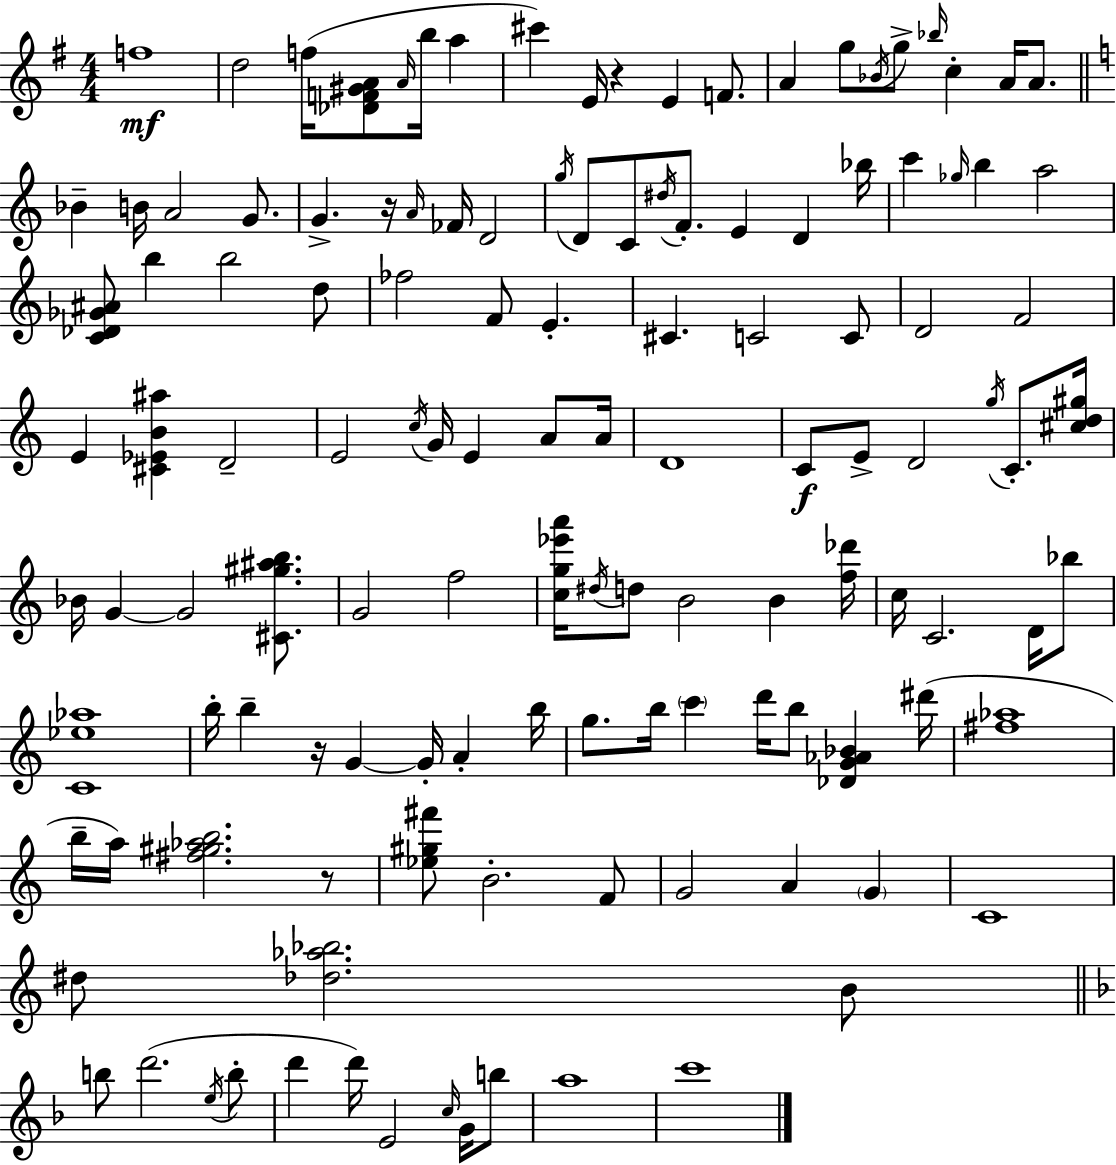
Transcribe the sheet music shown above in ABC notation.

X:1
T:
M:4/4
L:1/8
K:G
!mf!=f8 | d4 (=f/2 [_D=F^GA] {A/2} b/2 a2 | ^c'2) E/2 z2 E2 =F3/2 | A2 g {/_B/2} !accent!g {_b/2} .c2 A/2 A3/2 ||
K:C
!tenuto!_B2 =B/2 A4 G3/2 | !accent!G3 z/2 {A/2} _F/2 D4 | {/g/2} D C {/^d/2} .F3/2 E2 =D2 _b/2 | c'2 {_g/2} b2 a4 |
[C_D_G^A] b2 b4 =d | _f4 =F .E3 | ^C3 =C4 =C | D4 F4 |
E2 [^C_EB^a]2 !tenuto!D4 | E4 {/c/2} G/2 E2 A A/2 | D8 | !f!C !accent!E D4 {/g/2} .C3/2 [^cd^g]/2 |
_B/2 G2- G4 [^C^g^a=b]3/2 | G4 f4 | [cg_e'a']/2 {/^d/2} =d B4 B2 [f_d']/2 | c/2 C6 D/2 _b |
[C_e_a]8 | .b/2 !tenuto!b2 z/2 G2- .G/2 .A2 b/2 | g3/2 b/2 c'2 d'/2 b [_DG_A_B]2 (^d'/2 | [^f_a]8 |
!tenuto!b/2 a/2) [^f^g_ab]6 z | [_e^g^f'] .B6 =F | G4 A2 G2 | C8 |
^d [_d_a_b]6 =B ||
K:Dm
=b (d'6 {/e/2} .=b | d'2 d'/2) E4 {c/2} G/2 =b | a8 | c'8 |]